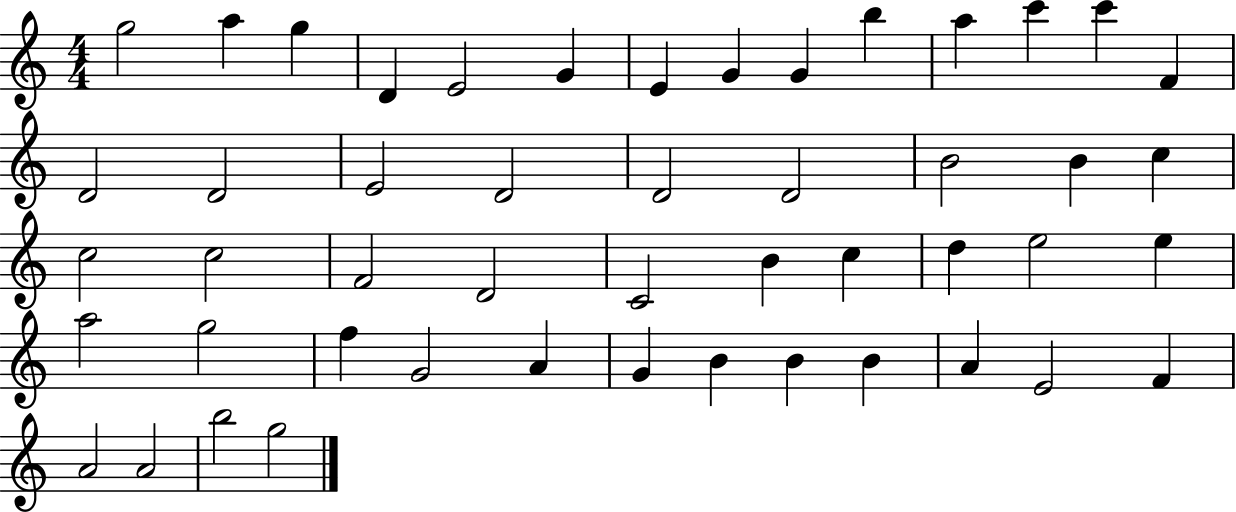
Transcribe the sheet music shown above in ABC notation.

X:1
T:
M:4/4
L:1/8
K:C
g4 a2 g2 | D2 E4 G2 | E2 G2 G2 b2 | a2 c'2 c'2 F2 |
D4 D4 | E4 D4 | D4 D4 | B4 B2 c2 |
c4 c4 | F4 D4 | C4 B2 c2 | d2 e4 e2 |
a4 g4 | f2 G4 A2 | G2 B2 B2 B2 | A2 E4 F2 |
A4 A4 | b4 g4 |]